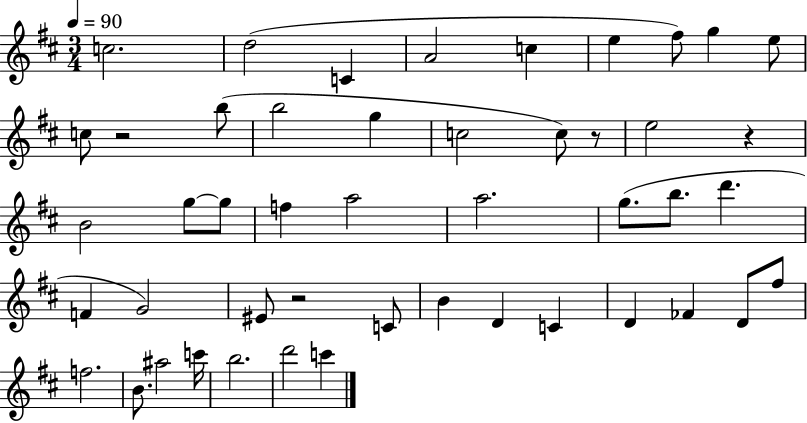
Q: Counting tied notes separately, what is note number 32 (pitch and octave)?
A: C4